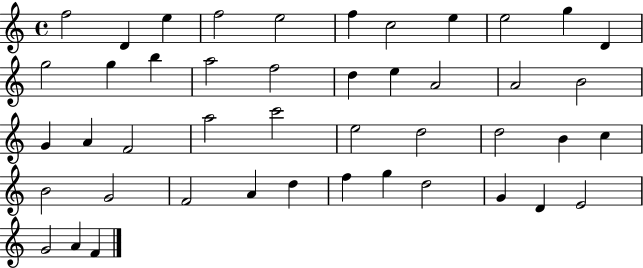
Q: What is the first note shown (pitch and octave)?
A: F5